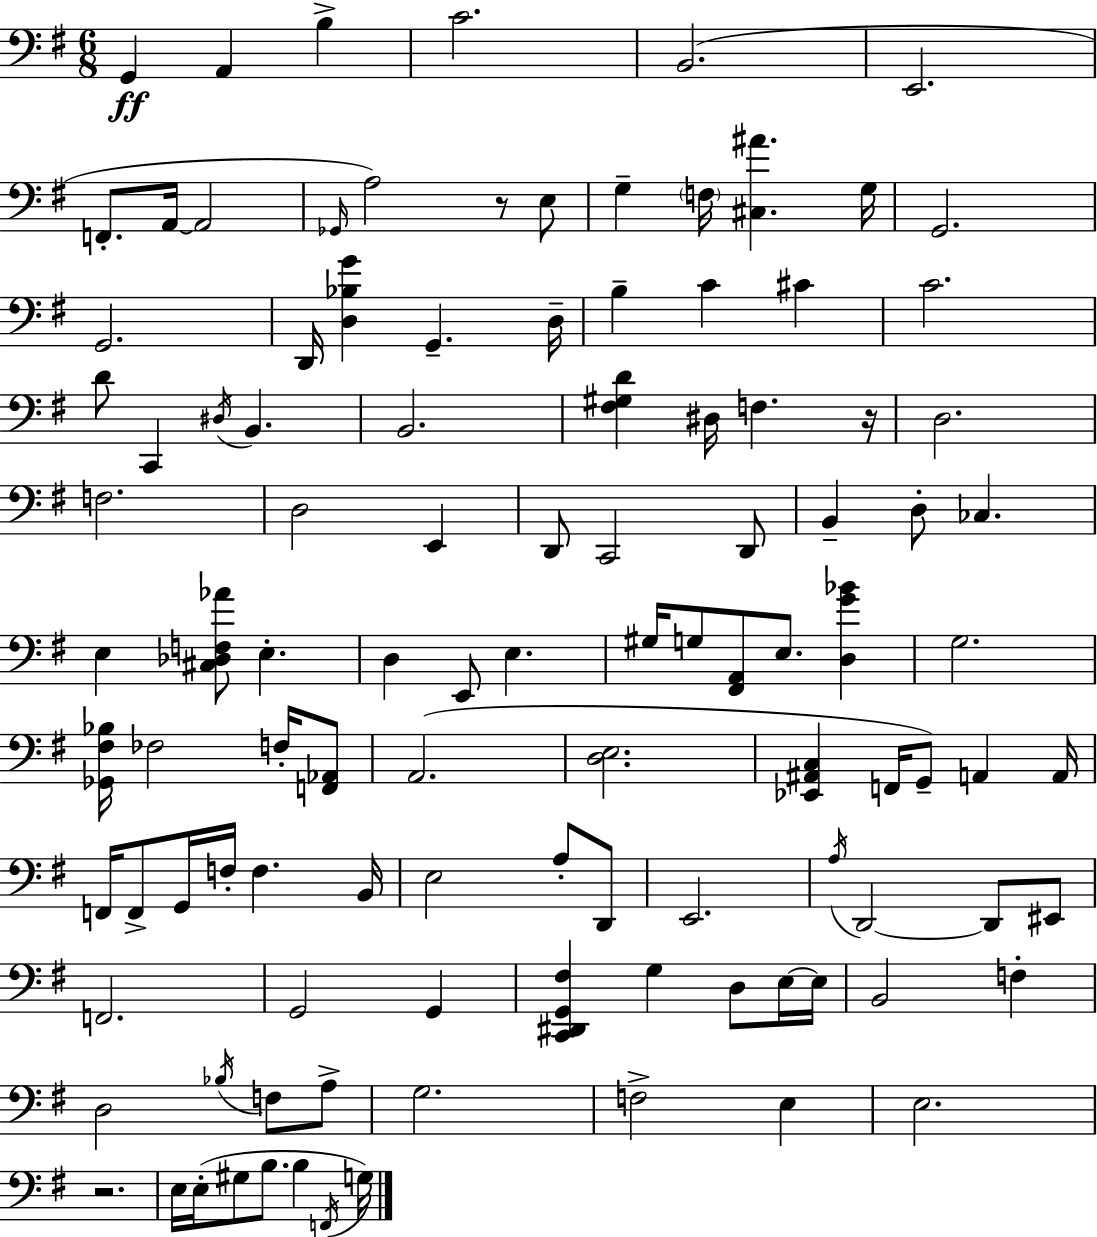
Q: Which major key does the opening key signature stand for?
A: G major